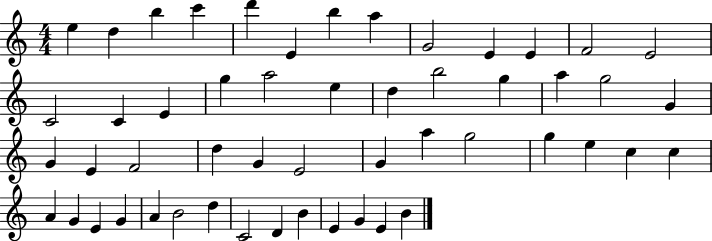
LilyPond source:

{
  \clef treble
  \numericTimeSignature
  \time 4/4
  \key c \major
  e''4 d''4 b''4 c'''4 | d'''4 e'4 b''4 a''4 | g'2 e'4 e'4 | f'2 e'2 | \break c'2 c'4 e'4 | g''4 a''2 e''4 | d''4 b''2 g''4 | a''4 g''2 g'4 | \break g'4 e'4 f'2 | d''4 g'4 e'2 | g'4 a''4 g''2 | g''4 e''4 c''4 c''4 | \break a'4 g'4 e'4 g'4 | a'4 b'2 d''4 | c'2 d'4 b'4 | e'4 g'4 e'4 b'4 | \break \bar "|."
}